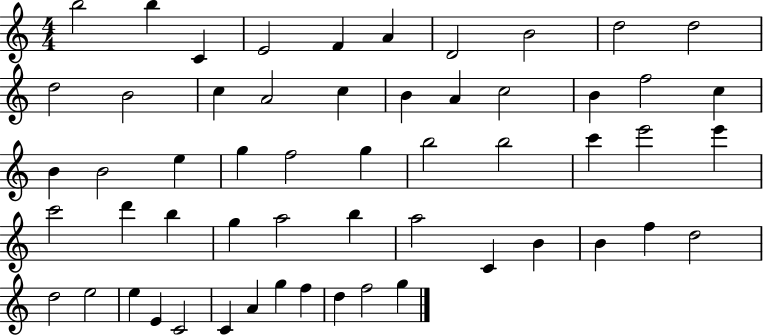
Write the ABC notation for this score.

X:1
T:
M:4/4
L:1/8
K:C
b4 b2 C2 | E4 F2 A2 | D4 B4 | d4 d4 |
d4 B4 | c2 A4 c2 | B2 A2 c4 | B2 f4 c2 |
B2 B4 e2 | g2 f4 g2 | b4 b4 | c'2 e'4 e'2 |
c'4 d'2 b2 | g2 a4 b2 | a4 C2 B2 | B2 f2 d4 |
d4 e4 | e2 E2 C4 | C2 A2 g2 f2 | d2 f4 g2 |]